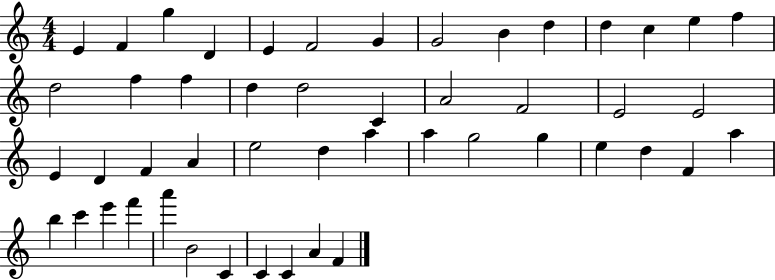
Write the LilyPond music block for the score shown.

{
  \clef treble
  \numericTimeSignature
  \time 4/4
  \key c \major
  e'4 f'4 g''4 d'4 | e'4 f'2 g'4 | g'2 b'4 d''4 | d''4 c''4 e''4 f''4 | \break d''2 f''4 f''4 | d''4 d''2 c'4 | a'2 f'2 | e'2 e'2 | \break e'4 d'4 f'4 a'4 | e''2 d''4 a''4 | a''4 g''2 g''4 | e''4 d''4 f'4 a''4 | \break b''4 c'''4 e'''4 f'''4 | a'''4 b'2 c'4 | c'4 c'4 a'4 f'4 | \bar "|."
}